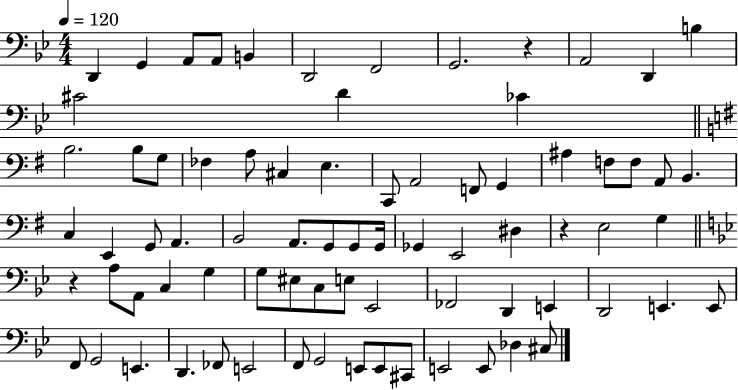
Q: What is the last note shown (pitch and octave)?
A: C#3